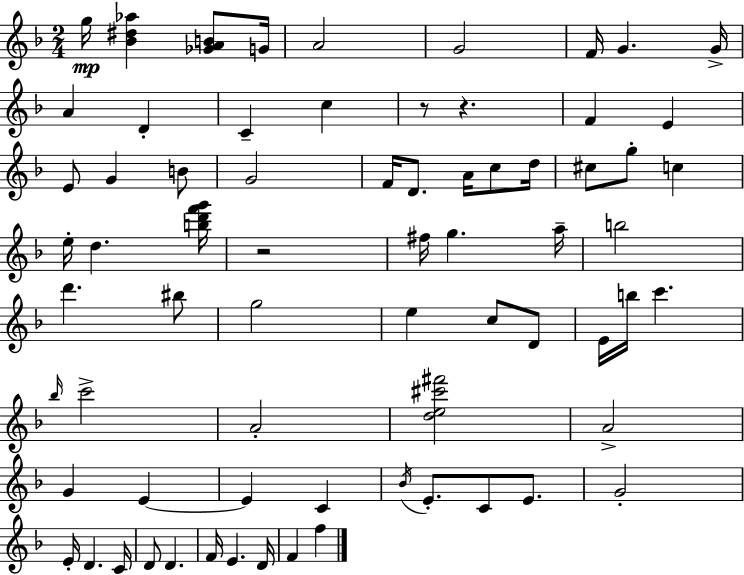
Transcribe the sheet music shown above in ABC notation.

X:1
T:
M:2/4
L:1/8
K:Dm
!mp!g/2 [B^d_a]2 [_G=A=B] =G/2 | A4 | G4 | F/2 G3 !accent!G/2 |
A2 .D2 | !tenuto!C2 c2 | z z3 | F2 E2 |
E G2 =B | G4 | F/2 D3/2 A/2 c d/2 | ^c .g =c2 |
.e/2 d3 [=bd'f'g']/2 | z4 | ^f/2 g3 !tenuto!a/2 | =b4 |
d'3 ^b | g4 | e2 c D | E/2 =b/2 c'3 |
{b/2} !accent!c'4 | .A4 | [de^c'^f']4 | !accent!A4 |
G2 E2- | E2 C2 | {/B/2} .E3/2 C E3/2 | .G4 |
.E/2 D3 C/2 | D D3 | F/2 E3 D/2 | F2 f2 |]